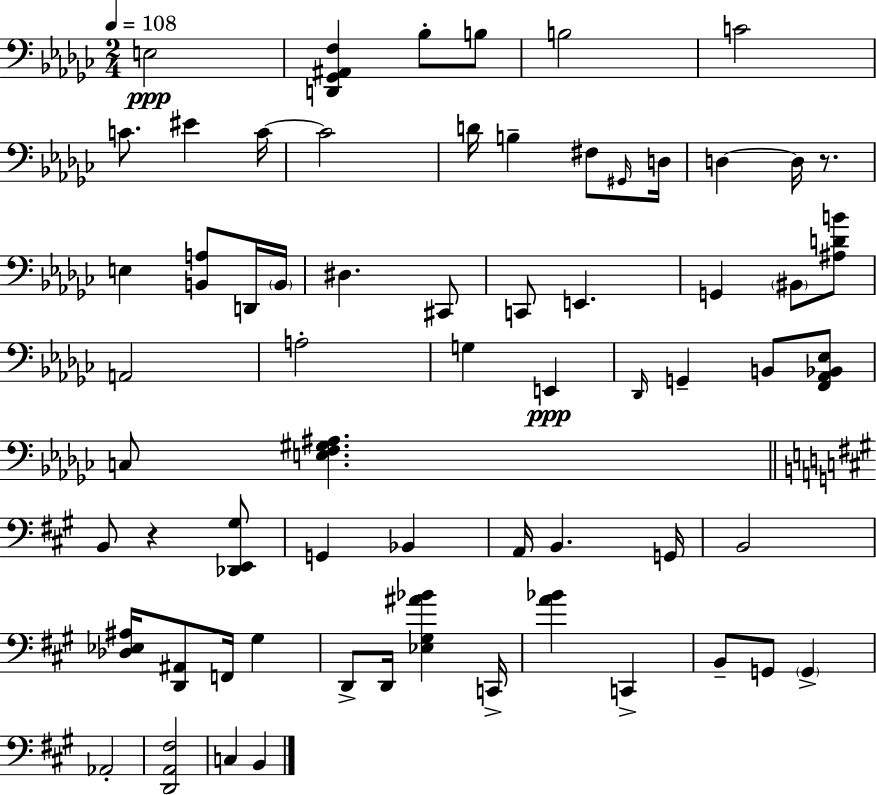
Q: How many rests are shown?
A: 2